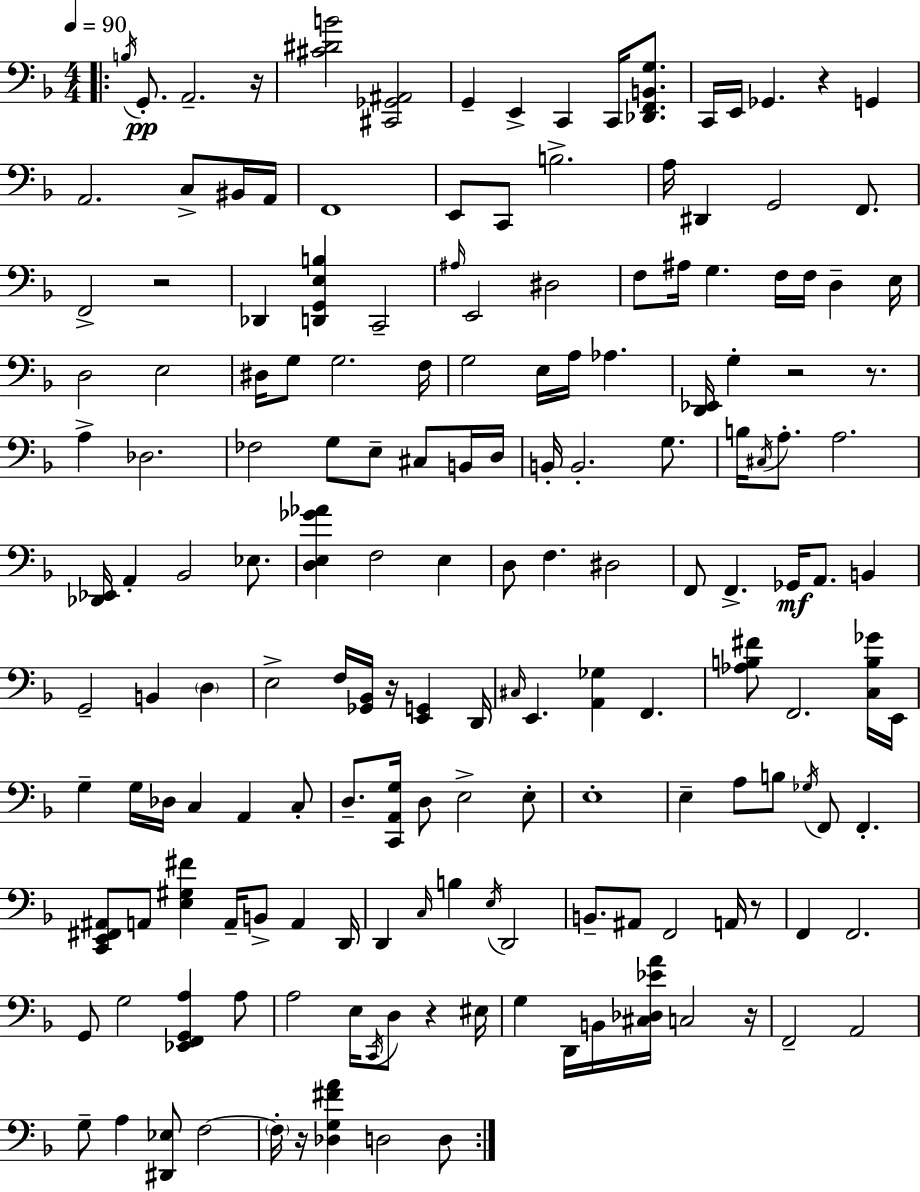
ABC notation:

X:1
T:
M:4/4
L:1/8
Q:1/4=90
K:F clef=bass
|: {/=B,/2} !pp!.G,,3/2 !tenuto!A,,6 z/2 | [^C^D=B]4 [^C,,_G,,^A,,]4 | !tenuto!G,,2 !accent!E,,2 C,,2 C,,/2 [_D,,F,,=B,,G,]3/2 | C,,/2 E,,/2 _G,,3 z2 =G,,2 |
A,,6 !accent!C, ^B,,/2 A,,/2 | F,,8 | E,, C,, !accent!=B,6 | A,/2 ^D,,2 G,,4 F,,3/2 |
!accent!F,,4 z4 | _D,,2 [=D,,G,,E,=B,]2 !tenuto!C,,4 | {^A,/2} E,,4 ^D,4 | F, ^A,/2 G,3 F,/2 F,/2 !tenuto!D,2 E,/2 |
D,4 E,4 | ^D,/2 G, G,6 F,/2 | G,4 E,/2 A,/2 _A,3 | [D,,_E,,]/2 .G,2 z4 z3/2 |
!accent!A,2 _D,6 | _F,4 G, !tenuto!E, ^C, =B,,/2 D,/2 | .=B,,/2 .=B,,6 G,3/2 | =B,/2 {/^C,/2} .A,3/2 A,6 |
[_D,,_E,,]/2 .A,,2 B,,4 _E,3/2 | [D,E,_G_A]2 F,4 E,2 | D, F,3 ^D,4 | F,, !accent!F,,3 !mf!_G,,/2 A,,3/2 =B,,2 |
!tenuto!G,,4 =B,,2 D,2 | !accent!E,4 F,/2 [_G,,B,,]/2 z/2 [E,,=G,,]2 D,,/2 | {^C,/2} E,,3 [A,,_G,]2 F,,3 | [_A,=B,^F] =F,,6 [C,=B,_G]/2 E,,/2 |
!tenuto!G,2 G,/2 _D,/2 C,2 A,,2 .C, | !tenuto!D,3/2 [C,,A,,G,]/2 D, !accent!E,4 .E, | .E,8 | !tenuto!E,2 A, =B, {/_G,/2} F,, .F,,3 |
[C,,E,,^F,,^A,,] =A,, [E,^G,^F]2 !tenuto!=A,,/2 !accent!=B,, =A,,2 D,,/2 | D,,2 {C,/2} =B,2 {/E,/2} D,,4 | !tenuto!=B,,3/2 ^A,, F,,4 =A,,/2 z | F,,2 F,,6 |
G,, G,4 [_E,,F,,G,,A,]2 A, | A,4 E,/2 {/C,,/2} D, z2 ^E,/2 | G,2 D,,/2 =B,,/2 [^C,_D,_EA]/2 =C,4 z/2 | !tenuto!F,,4 A,,4 |
!tenuto!G, A,2 [^D,,_E,] F,4- | .F,/2 z/2 [_D,G,^FA]2 =D,4 =D, :|